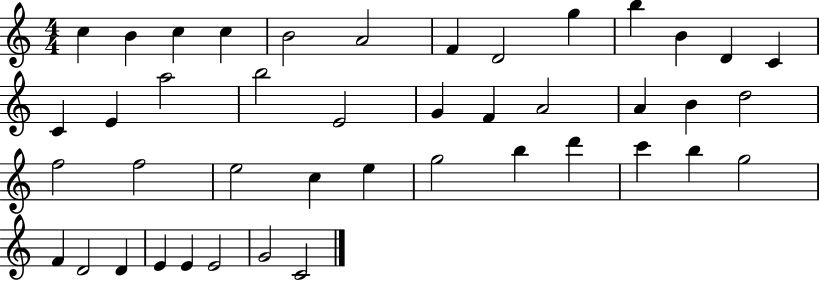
C5/q B4/q C5/q C5/q B4/h A4/h F4/q D4/h G5/q B5/q B4/q D4/q C4/q C4/q E4/q A5/h B5/h E4/h G4/q F4/q A4/h A4/q B4/q D5/h F5/h F5/h E5/h C5/q E5/q G5/h B5/q D6/q C6/q B5/q G5/h F4/q D4/h D4/q E4/q E4/q E4/h G4/h C4/h